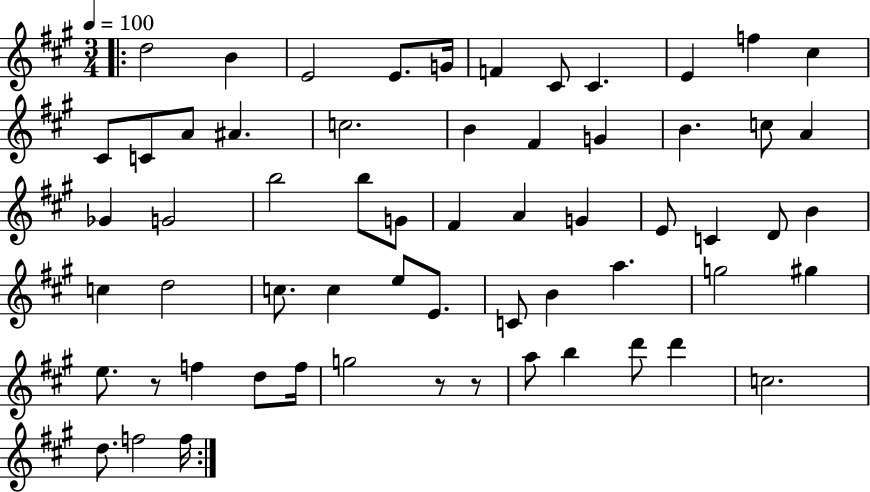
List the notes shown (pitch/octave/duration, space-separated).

D5/h B4/q E4/h E4/e. G4/s F4/q C#4/e C#4/q. E4/q F5/q C#5/q C#4/e C4/e A4/e A#4/q. C5/h. B4/q F#4/q G4/q B4/q. C5/e A4/q Gb4/q G4/h B5/h B5/e G4/e F#4/q A4/q G4/q E4/e C4/q D4/e B4/q C5/q D5/h C5/e. C5/q E5/e E4/e. C4/e B4/q A5/q. G5/h G#5/q E5/e. R/e F5/q D5/e F5/s G5/h R/e R/e A5/e B5/q D6/e D6/q C5/h. D5/e. F5/h F5/s